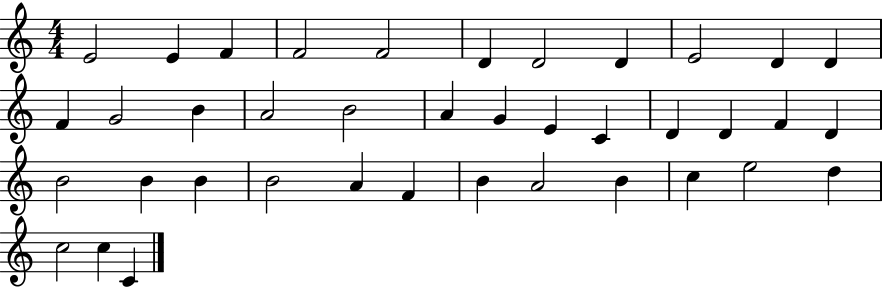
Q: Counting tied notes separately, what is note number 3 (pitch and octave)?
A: F4